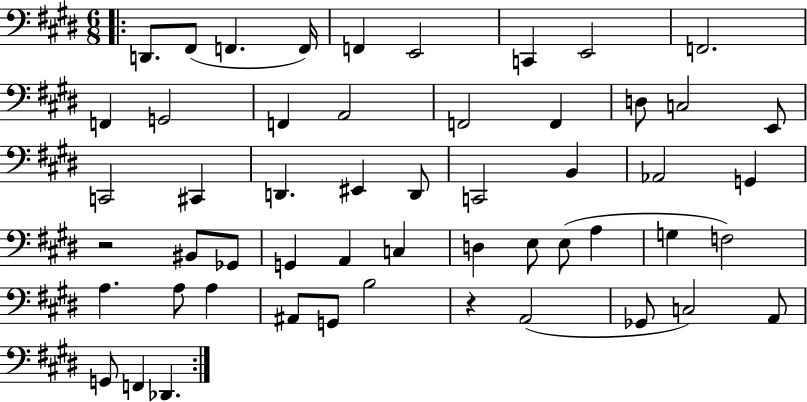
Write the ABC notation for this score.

X:1
T:
M:6/8
L:1/8
K:E clef=bass
|: =D,,3/2 (F,, =F,,3 =F,,/2) | =F,,2 E,,4 | =C,,2 E,,4 | =F,,6 |
=F,,2 =G,,4 | =F,,2 A,,4 | =F,,4 =F,,2 | =D, =C,4 E,, |
=C,,4 ^C,,2 | =D,,3 ^E,,2 =D,, | =C,,4 B,,2 | _A,,4 =G,,2 |
z4 ^B,, _G,, | =G,,2 A,,2 =C,2 | =D,2 E, (E, A,2 | =G,2 =F,4) |
A,3 A, A,2 | ^A,, =G,, B,4 | z2 (A,,4 | _G,, =C,4) A,, |
=G,, =F,,2 _D,,3 :|